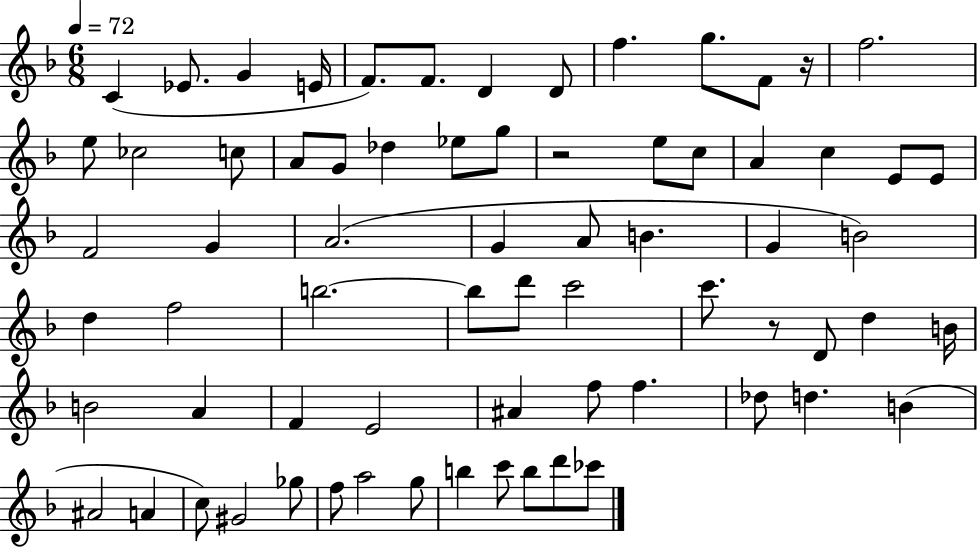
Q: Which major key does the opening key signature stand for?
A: F major